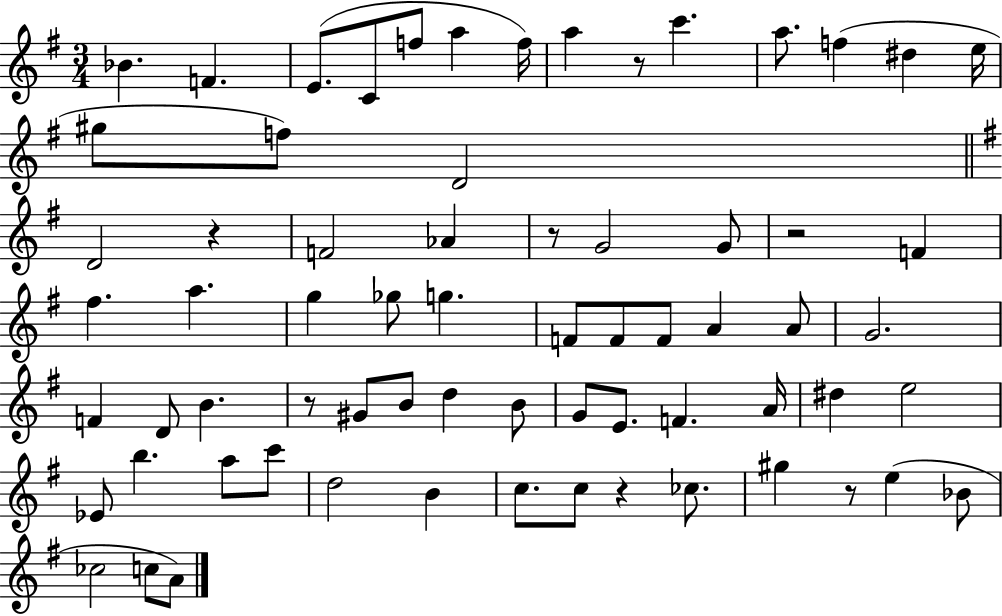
{
  \clef treble
  \numericTimeSignature
  \time 3/4
  \key g \major
  bes'4. f'4. | e'8.( c'8 f''8 a''4 f''16) | a''4 r8 c'''4. | a''8. f''4( dis''4 e''16 | \break gis''8 f''8) d'2 | \bar "||" \break \key e \minor d'2 r4 | f'2 aes'4 | r8 g'2 g'8 | r2 f'4 | \break fis''4. a''4. | g''4 ges''8 g''4. | f'8 f'8 f'8 a'4 a'8 | g'2. | \break f'4 d'8 b'4. | r8 gis'8 b'8 d''4 b'8 | g'8 e'8. f'4. a'16 | dis''4 e''2 | \break ees'8 b''4. a''8 c'''8 | d''2 b'4 | c''8. c''8 r4 ces''8. | gis''4 r8 e''4( bes'8 | \break ces''2 c''8 a'8) | \bar "|."
}